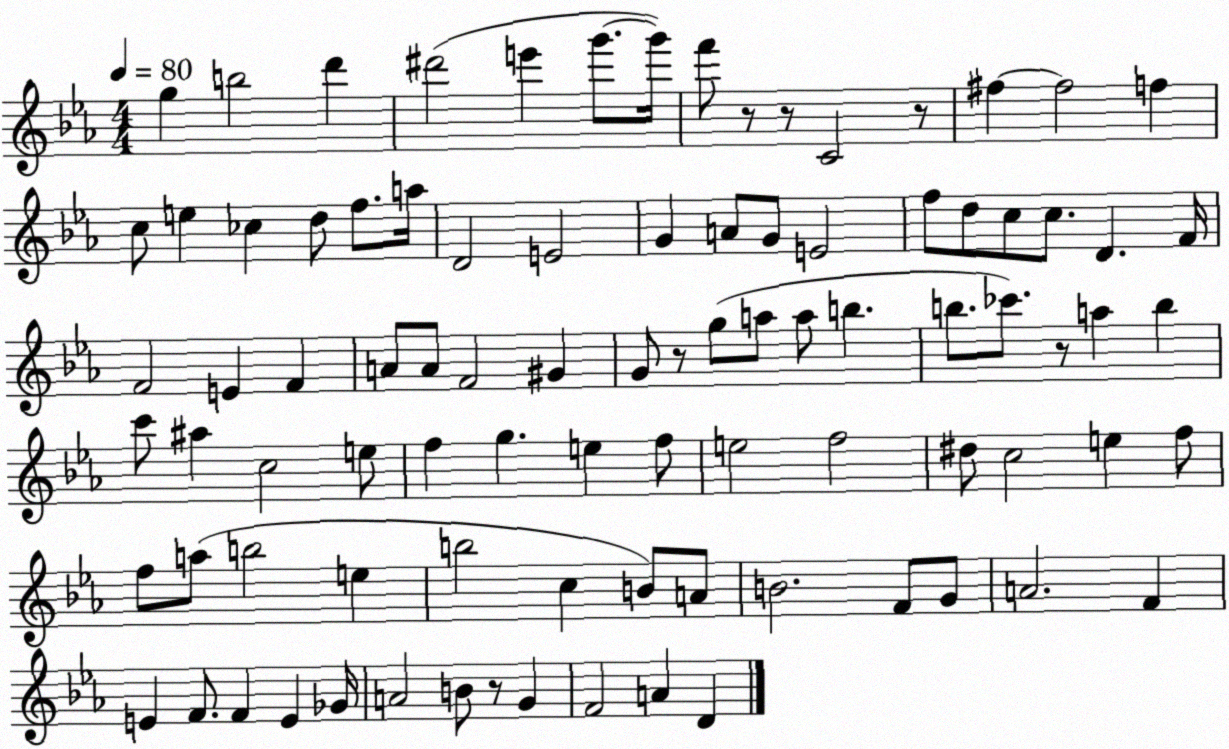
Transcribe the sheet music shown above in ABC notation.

X:1
T:
M:4/4
L:1/8
Q:1/4=80
K:Eb
g2 =b4 d'2 | (^d'4 =e'2 g'3/2- g'/2) | f' z z C4 z | ^f2- ^f4 =f2 |
c =e2 _c2 d f3/2 =a/2 | D4 =E4 | G2 =A G =E4 | f d c c3/2 D3 F/2 |
F4 =E2 F2 | =A =A F4 ^G2 | G z (g =a =a =b3 | =b3/2 _c'3/2) z =a2 =b2 |
c' ^a2 c4 =e | f2 g3 =e2 f | =e4 f4 | ^d c4 =e2 f |
f (=a =b4 =e2 | =b4 c2 =B) =A | =B6 F G | =A6 F2 |
=E2 F3/2 F2 =E2 _G/2 | =A4 =B z G2 | F4 =A2 D2 |]